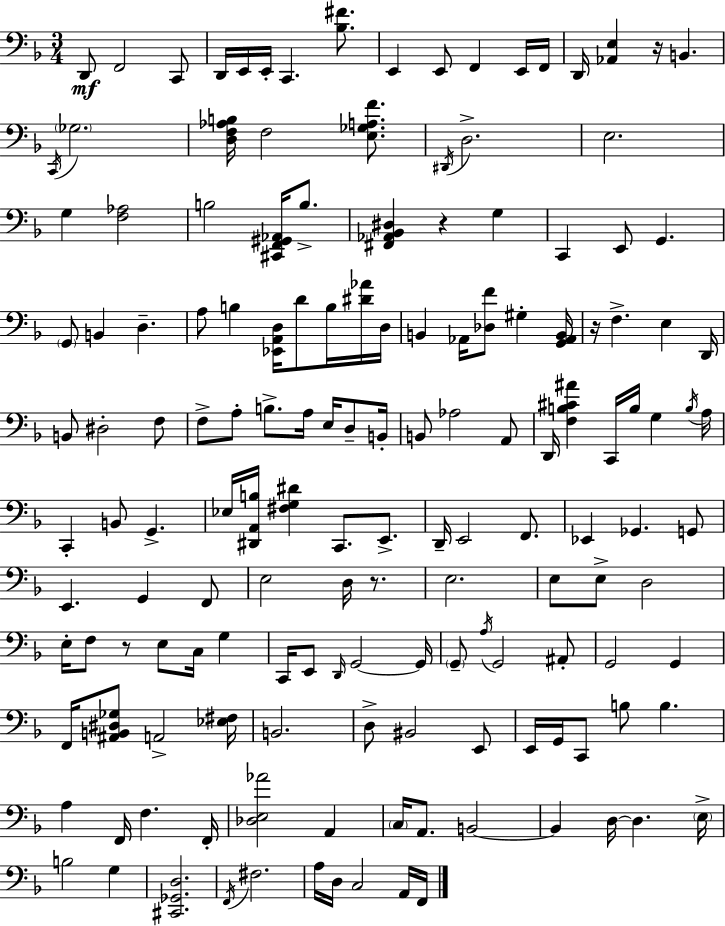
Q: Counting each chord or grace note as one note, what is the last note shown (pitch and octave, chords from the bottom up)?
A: F2